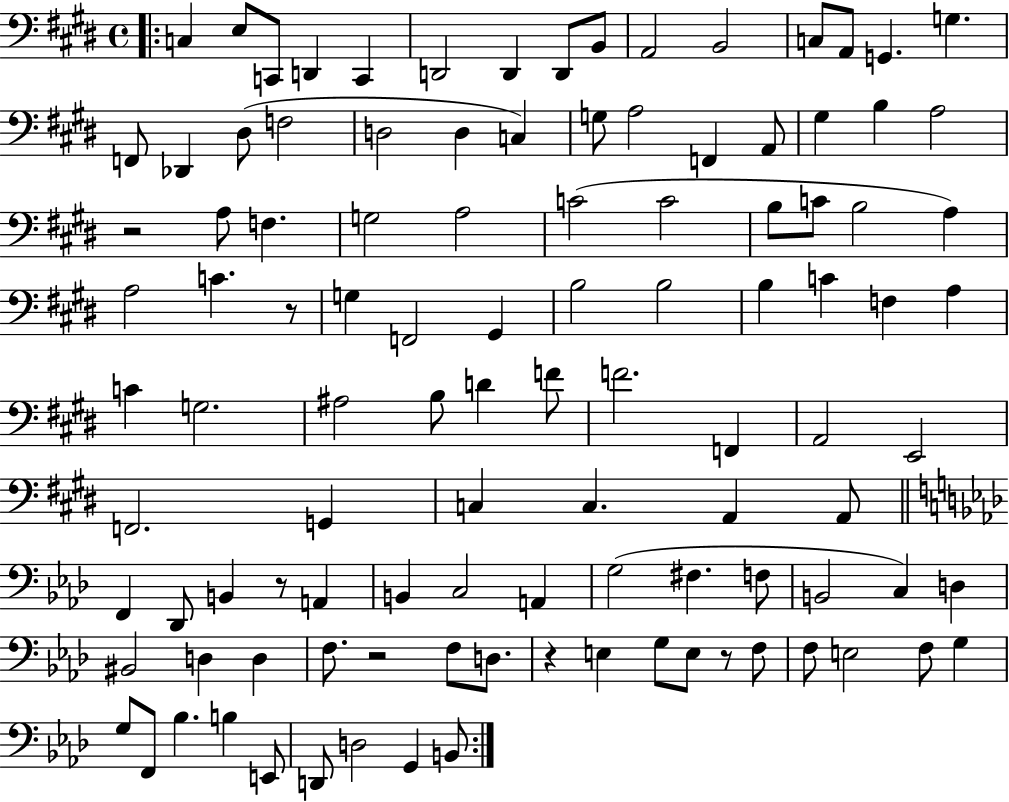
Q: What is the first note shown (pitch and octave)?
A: C3